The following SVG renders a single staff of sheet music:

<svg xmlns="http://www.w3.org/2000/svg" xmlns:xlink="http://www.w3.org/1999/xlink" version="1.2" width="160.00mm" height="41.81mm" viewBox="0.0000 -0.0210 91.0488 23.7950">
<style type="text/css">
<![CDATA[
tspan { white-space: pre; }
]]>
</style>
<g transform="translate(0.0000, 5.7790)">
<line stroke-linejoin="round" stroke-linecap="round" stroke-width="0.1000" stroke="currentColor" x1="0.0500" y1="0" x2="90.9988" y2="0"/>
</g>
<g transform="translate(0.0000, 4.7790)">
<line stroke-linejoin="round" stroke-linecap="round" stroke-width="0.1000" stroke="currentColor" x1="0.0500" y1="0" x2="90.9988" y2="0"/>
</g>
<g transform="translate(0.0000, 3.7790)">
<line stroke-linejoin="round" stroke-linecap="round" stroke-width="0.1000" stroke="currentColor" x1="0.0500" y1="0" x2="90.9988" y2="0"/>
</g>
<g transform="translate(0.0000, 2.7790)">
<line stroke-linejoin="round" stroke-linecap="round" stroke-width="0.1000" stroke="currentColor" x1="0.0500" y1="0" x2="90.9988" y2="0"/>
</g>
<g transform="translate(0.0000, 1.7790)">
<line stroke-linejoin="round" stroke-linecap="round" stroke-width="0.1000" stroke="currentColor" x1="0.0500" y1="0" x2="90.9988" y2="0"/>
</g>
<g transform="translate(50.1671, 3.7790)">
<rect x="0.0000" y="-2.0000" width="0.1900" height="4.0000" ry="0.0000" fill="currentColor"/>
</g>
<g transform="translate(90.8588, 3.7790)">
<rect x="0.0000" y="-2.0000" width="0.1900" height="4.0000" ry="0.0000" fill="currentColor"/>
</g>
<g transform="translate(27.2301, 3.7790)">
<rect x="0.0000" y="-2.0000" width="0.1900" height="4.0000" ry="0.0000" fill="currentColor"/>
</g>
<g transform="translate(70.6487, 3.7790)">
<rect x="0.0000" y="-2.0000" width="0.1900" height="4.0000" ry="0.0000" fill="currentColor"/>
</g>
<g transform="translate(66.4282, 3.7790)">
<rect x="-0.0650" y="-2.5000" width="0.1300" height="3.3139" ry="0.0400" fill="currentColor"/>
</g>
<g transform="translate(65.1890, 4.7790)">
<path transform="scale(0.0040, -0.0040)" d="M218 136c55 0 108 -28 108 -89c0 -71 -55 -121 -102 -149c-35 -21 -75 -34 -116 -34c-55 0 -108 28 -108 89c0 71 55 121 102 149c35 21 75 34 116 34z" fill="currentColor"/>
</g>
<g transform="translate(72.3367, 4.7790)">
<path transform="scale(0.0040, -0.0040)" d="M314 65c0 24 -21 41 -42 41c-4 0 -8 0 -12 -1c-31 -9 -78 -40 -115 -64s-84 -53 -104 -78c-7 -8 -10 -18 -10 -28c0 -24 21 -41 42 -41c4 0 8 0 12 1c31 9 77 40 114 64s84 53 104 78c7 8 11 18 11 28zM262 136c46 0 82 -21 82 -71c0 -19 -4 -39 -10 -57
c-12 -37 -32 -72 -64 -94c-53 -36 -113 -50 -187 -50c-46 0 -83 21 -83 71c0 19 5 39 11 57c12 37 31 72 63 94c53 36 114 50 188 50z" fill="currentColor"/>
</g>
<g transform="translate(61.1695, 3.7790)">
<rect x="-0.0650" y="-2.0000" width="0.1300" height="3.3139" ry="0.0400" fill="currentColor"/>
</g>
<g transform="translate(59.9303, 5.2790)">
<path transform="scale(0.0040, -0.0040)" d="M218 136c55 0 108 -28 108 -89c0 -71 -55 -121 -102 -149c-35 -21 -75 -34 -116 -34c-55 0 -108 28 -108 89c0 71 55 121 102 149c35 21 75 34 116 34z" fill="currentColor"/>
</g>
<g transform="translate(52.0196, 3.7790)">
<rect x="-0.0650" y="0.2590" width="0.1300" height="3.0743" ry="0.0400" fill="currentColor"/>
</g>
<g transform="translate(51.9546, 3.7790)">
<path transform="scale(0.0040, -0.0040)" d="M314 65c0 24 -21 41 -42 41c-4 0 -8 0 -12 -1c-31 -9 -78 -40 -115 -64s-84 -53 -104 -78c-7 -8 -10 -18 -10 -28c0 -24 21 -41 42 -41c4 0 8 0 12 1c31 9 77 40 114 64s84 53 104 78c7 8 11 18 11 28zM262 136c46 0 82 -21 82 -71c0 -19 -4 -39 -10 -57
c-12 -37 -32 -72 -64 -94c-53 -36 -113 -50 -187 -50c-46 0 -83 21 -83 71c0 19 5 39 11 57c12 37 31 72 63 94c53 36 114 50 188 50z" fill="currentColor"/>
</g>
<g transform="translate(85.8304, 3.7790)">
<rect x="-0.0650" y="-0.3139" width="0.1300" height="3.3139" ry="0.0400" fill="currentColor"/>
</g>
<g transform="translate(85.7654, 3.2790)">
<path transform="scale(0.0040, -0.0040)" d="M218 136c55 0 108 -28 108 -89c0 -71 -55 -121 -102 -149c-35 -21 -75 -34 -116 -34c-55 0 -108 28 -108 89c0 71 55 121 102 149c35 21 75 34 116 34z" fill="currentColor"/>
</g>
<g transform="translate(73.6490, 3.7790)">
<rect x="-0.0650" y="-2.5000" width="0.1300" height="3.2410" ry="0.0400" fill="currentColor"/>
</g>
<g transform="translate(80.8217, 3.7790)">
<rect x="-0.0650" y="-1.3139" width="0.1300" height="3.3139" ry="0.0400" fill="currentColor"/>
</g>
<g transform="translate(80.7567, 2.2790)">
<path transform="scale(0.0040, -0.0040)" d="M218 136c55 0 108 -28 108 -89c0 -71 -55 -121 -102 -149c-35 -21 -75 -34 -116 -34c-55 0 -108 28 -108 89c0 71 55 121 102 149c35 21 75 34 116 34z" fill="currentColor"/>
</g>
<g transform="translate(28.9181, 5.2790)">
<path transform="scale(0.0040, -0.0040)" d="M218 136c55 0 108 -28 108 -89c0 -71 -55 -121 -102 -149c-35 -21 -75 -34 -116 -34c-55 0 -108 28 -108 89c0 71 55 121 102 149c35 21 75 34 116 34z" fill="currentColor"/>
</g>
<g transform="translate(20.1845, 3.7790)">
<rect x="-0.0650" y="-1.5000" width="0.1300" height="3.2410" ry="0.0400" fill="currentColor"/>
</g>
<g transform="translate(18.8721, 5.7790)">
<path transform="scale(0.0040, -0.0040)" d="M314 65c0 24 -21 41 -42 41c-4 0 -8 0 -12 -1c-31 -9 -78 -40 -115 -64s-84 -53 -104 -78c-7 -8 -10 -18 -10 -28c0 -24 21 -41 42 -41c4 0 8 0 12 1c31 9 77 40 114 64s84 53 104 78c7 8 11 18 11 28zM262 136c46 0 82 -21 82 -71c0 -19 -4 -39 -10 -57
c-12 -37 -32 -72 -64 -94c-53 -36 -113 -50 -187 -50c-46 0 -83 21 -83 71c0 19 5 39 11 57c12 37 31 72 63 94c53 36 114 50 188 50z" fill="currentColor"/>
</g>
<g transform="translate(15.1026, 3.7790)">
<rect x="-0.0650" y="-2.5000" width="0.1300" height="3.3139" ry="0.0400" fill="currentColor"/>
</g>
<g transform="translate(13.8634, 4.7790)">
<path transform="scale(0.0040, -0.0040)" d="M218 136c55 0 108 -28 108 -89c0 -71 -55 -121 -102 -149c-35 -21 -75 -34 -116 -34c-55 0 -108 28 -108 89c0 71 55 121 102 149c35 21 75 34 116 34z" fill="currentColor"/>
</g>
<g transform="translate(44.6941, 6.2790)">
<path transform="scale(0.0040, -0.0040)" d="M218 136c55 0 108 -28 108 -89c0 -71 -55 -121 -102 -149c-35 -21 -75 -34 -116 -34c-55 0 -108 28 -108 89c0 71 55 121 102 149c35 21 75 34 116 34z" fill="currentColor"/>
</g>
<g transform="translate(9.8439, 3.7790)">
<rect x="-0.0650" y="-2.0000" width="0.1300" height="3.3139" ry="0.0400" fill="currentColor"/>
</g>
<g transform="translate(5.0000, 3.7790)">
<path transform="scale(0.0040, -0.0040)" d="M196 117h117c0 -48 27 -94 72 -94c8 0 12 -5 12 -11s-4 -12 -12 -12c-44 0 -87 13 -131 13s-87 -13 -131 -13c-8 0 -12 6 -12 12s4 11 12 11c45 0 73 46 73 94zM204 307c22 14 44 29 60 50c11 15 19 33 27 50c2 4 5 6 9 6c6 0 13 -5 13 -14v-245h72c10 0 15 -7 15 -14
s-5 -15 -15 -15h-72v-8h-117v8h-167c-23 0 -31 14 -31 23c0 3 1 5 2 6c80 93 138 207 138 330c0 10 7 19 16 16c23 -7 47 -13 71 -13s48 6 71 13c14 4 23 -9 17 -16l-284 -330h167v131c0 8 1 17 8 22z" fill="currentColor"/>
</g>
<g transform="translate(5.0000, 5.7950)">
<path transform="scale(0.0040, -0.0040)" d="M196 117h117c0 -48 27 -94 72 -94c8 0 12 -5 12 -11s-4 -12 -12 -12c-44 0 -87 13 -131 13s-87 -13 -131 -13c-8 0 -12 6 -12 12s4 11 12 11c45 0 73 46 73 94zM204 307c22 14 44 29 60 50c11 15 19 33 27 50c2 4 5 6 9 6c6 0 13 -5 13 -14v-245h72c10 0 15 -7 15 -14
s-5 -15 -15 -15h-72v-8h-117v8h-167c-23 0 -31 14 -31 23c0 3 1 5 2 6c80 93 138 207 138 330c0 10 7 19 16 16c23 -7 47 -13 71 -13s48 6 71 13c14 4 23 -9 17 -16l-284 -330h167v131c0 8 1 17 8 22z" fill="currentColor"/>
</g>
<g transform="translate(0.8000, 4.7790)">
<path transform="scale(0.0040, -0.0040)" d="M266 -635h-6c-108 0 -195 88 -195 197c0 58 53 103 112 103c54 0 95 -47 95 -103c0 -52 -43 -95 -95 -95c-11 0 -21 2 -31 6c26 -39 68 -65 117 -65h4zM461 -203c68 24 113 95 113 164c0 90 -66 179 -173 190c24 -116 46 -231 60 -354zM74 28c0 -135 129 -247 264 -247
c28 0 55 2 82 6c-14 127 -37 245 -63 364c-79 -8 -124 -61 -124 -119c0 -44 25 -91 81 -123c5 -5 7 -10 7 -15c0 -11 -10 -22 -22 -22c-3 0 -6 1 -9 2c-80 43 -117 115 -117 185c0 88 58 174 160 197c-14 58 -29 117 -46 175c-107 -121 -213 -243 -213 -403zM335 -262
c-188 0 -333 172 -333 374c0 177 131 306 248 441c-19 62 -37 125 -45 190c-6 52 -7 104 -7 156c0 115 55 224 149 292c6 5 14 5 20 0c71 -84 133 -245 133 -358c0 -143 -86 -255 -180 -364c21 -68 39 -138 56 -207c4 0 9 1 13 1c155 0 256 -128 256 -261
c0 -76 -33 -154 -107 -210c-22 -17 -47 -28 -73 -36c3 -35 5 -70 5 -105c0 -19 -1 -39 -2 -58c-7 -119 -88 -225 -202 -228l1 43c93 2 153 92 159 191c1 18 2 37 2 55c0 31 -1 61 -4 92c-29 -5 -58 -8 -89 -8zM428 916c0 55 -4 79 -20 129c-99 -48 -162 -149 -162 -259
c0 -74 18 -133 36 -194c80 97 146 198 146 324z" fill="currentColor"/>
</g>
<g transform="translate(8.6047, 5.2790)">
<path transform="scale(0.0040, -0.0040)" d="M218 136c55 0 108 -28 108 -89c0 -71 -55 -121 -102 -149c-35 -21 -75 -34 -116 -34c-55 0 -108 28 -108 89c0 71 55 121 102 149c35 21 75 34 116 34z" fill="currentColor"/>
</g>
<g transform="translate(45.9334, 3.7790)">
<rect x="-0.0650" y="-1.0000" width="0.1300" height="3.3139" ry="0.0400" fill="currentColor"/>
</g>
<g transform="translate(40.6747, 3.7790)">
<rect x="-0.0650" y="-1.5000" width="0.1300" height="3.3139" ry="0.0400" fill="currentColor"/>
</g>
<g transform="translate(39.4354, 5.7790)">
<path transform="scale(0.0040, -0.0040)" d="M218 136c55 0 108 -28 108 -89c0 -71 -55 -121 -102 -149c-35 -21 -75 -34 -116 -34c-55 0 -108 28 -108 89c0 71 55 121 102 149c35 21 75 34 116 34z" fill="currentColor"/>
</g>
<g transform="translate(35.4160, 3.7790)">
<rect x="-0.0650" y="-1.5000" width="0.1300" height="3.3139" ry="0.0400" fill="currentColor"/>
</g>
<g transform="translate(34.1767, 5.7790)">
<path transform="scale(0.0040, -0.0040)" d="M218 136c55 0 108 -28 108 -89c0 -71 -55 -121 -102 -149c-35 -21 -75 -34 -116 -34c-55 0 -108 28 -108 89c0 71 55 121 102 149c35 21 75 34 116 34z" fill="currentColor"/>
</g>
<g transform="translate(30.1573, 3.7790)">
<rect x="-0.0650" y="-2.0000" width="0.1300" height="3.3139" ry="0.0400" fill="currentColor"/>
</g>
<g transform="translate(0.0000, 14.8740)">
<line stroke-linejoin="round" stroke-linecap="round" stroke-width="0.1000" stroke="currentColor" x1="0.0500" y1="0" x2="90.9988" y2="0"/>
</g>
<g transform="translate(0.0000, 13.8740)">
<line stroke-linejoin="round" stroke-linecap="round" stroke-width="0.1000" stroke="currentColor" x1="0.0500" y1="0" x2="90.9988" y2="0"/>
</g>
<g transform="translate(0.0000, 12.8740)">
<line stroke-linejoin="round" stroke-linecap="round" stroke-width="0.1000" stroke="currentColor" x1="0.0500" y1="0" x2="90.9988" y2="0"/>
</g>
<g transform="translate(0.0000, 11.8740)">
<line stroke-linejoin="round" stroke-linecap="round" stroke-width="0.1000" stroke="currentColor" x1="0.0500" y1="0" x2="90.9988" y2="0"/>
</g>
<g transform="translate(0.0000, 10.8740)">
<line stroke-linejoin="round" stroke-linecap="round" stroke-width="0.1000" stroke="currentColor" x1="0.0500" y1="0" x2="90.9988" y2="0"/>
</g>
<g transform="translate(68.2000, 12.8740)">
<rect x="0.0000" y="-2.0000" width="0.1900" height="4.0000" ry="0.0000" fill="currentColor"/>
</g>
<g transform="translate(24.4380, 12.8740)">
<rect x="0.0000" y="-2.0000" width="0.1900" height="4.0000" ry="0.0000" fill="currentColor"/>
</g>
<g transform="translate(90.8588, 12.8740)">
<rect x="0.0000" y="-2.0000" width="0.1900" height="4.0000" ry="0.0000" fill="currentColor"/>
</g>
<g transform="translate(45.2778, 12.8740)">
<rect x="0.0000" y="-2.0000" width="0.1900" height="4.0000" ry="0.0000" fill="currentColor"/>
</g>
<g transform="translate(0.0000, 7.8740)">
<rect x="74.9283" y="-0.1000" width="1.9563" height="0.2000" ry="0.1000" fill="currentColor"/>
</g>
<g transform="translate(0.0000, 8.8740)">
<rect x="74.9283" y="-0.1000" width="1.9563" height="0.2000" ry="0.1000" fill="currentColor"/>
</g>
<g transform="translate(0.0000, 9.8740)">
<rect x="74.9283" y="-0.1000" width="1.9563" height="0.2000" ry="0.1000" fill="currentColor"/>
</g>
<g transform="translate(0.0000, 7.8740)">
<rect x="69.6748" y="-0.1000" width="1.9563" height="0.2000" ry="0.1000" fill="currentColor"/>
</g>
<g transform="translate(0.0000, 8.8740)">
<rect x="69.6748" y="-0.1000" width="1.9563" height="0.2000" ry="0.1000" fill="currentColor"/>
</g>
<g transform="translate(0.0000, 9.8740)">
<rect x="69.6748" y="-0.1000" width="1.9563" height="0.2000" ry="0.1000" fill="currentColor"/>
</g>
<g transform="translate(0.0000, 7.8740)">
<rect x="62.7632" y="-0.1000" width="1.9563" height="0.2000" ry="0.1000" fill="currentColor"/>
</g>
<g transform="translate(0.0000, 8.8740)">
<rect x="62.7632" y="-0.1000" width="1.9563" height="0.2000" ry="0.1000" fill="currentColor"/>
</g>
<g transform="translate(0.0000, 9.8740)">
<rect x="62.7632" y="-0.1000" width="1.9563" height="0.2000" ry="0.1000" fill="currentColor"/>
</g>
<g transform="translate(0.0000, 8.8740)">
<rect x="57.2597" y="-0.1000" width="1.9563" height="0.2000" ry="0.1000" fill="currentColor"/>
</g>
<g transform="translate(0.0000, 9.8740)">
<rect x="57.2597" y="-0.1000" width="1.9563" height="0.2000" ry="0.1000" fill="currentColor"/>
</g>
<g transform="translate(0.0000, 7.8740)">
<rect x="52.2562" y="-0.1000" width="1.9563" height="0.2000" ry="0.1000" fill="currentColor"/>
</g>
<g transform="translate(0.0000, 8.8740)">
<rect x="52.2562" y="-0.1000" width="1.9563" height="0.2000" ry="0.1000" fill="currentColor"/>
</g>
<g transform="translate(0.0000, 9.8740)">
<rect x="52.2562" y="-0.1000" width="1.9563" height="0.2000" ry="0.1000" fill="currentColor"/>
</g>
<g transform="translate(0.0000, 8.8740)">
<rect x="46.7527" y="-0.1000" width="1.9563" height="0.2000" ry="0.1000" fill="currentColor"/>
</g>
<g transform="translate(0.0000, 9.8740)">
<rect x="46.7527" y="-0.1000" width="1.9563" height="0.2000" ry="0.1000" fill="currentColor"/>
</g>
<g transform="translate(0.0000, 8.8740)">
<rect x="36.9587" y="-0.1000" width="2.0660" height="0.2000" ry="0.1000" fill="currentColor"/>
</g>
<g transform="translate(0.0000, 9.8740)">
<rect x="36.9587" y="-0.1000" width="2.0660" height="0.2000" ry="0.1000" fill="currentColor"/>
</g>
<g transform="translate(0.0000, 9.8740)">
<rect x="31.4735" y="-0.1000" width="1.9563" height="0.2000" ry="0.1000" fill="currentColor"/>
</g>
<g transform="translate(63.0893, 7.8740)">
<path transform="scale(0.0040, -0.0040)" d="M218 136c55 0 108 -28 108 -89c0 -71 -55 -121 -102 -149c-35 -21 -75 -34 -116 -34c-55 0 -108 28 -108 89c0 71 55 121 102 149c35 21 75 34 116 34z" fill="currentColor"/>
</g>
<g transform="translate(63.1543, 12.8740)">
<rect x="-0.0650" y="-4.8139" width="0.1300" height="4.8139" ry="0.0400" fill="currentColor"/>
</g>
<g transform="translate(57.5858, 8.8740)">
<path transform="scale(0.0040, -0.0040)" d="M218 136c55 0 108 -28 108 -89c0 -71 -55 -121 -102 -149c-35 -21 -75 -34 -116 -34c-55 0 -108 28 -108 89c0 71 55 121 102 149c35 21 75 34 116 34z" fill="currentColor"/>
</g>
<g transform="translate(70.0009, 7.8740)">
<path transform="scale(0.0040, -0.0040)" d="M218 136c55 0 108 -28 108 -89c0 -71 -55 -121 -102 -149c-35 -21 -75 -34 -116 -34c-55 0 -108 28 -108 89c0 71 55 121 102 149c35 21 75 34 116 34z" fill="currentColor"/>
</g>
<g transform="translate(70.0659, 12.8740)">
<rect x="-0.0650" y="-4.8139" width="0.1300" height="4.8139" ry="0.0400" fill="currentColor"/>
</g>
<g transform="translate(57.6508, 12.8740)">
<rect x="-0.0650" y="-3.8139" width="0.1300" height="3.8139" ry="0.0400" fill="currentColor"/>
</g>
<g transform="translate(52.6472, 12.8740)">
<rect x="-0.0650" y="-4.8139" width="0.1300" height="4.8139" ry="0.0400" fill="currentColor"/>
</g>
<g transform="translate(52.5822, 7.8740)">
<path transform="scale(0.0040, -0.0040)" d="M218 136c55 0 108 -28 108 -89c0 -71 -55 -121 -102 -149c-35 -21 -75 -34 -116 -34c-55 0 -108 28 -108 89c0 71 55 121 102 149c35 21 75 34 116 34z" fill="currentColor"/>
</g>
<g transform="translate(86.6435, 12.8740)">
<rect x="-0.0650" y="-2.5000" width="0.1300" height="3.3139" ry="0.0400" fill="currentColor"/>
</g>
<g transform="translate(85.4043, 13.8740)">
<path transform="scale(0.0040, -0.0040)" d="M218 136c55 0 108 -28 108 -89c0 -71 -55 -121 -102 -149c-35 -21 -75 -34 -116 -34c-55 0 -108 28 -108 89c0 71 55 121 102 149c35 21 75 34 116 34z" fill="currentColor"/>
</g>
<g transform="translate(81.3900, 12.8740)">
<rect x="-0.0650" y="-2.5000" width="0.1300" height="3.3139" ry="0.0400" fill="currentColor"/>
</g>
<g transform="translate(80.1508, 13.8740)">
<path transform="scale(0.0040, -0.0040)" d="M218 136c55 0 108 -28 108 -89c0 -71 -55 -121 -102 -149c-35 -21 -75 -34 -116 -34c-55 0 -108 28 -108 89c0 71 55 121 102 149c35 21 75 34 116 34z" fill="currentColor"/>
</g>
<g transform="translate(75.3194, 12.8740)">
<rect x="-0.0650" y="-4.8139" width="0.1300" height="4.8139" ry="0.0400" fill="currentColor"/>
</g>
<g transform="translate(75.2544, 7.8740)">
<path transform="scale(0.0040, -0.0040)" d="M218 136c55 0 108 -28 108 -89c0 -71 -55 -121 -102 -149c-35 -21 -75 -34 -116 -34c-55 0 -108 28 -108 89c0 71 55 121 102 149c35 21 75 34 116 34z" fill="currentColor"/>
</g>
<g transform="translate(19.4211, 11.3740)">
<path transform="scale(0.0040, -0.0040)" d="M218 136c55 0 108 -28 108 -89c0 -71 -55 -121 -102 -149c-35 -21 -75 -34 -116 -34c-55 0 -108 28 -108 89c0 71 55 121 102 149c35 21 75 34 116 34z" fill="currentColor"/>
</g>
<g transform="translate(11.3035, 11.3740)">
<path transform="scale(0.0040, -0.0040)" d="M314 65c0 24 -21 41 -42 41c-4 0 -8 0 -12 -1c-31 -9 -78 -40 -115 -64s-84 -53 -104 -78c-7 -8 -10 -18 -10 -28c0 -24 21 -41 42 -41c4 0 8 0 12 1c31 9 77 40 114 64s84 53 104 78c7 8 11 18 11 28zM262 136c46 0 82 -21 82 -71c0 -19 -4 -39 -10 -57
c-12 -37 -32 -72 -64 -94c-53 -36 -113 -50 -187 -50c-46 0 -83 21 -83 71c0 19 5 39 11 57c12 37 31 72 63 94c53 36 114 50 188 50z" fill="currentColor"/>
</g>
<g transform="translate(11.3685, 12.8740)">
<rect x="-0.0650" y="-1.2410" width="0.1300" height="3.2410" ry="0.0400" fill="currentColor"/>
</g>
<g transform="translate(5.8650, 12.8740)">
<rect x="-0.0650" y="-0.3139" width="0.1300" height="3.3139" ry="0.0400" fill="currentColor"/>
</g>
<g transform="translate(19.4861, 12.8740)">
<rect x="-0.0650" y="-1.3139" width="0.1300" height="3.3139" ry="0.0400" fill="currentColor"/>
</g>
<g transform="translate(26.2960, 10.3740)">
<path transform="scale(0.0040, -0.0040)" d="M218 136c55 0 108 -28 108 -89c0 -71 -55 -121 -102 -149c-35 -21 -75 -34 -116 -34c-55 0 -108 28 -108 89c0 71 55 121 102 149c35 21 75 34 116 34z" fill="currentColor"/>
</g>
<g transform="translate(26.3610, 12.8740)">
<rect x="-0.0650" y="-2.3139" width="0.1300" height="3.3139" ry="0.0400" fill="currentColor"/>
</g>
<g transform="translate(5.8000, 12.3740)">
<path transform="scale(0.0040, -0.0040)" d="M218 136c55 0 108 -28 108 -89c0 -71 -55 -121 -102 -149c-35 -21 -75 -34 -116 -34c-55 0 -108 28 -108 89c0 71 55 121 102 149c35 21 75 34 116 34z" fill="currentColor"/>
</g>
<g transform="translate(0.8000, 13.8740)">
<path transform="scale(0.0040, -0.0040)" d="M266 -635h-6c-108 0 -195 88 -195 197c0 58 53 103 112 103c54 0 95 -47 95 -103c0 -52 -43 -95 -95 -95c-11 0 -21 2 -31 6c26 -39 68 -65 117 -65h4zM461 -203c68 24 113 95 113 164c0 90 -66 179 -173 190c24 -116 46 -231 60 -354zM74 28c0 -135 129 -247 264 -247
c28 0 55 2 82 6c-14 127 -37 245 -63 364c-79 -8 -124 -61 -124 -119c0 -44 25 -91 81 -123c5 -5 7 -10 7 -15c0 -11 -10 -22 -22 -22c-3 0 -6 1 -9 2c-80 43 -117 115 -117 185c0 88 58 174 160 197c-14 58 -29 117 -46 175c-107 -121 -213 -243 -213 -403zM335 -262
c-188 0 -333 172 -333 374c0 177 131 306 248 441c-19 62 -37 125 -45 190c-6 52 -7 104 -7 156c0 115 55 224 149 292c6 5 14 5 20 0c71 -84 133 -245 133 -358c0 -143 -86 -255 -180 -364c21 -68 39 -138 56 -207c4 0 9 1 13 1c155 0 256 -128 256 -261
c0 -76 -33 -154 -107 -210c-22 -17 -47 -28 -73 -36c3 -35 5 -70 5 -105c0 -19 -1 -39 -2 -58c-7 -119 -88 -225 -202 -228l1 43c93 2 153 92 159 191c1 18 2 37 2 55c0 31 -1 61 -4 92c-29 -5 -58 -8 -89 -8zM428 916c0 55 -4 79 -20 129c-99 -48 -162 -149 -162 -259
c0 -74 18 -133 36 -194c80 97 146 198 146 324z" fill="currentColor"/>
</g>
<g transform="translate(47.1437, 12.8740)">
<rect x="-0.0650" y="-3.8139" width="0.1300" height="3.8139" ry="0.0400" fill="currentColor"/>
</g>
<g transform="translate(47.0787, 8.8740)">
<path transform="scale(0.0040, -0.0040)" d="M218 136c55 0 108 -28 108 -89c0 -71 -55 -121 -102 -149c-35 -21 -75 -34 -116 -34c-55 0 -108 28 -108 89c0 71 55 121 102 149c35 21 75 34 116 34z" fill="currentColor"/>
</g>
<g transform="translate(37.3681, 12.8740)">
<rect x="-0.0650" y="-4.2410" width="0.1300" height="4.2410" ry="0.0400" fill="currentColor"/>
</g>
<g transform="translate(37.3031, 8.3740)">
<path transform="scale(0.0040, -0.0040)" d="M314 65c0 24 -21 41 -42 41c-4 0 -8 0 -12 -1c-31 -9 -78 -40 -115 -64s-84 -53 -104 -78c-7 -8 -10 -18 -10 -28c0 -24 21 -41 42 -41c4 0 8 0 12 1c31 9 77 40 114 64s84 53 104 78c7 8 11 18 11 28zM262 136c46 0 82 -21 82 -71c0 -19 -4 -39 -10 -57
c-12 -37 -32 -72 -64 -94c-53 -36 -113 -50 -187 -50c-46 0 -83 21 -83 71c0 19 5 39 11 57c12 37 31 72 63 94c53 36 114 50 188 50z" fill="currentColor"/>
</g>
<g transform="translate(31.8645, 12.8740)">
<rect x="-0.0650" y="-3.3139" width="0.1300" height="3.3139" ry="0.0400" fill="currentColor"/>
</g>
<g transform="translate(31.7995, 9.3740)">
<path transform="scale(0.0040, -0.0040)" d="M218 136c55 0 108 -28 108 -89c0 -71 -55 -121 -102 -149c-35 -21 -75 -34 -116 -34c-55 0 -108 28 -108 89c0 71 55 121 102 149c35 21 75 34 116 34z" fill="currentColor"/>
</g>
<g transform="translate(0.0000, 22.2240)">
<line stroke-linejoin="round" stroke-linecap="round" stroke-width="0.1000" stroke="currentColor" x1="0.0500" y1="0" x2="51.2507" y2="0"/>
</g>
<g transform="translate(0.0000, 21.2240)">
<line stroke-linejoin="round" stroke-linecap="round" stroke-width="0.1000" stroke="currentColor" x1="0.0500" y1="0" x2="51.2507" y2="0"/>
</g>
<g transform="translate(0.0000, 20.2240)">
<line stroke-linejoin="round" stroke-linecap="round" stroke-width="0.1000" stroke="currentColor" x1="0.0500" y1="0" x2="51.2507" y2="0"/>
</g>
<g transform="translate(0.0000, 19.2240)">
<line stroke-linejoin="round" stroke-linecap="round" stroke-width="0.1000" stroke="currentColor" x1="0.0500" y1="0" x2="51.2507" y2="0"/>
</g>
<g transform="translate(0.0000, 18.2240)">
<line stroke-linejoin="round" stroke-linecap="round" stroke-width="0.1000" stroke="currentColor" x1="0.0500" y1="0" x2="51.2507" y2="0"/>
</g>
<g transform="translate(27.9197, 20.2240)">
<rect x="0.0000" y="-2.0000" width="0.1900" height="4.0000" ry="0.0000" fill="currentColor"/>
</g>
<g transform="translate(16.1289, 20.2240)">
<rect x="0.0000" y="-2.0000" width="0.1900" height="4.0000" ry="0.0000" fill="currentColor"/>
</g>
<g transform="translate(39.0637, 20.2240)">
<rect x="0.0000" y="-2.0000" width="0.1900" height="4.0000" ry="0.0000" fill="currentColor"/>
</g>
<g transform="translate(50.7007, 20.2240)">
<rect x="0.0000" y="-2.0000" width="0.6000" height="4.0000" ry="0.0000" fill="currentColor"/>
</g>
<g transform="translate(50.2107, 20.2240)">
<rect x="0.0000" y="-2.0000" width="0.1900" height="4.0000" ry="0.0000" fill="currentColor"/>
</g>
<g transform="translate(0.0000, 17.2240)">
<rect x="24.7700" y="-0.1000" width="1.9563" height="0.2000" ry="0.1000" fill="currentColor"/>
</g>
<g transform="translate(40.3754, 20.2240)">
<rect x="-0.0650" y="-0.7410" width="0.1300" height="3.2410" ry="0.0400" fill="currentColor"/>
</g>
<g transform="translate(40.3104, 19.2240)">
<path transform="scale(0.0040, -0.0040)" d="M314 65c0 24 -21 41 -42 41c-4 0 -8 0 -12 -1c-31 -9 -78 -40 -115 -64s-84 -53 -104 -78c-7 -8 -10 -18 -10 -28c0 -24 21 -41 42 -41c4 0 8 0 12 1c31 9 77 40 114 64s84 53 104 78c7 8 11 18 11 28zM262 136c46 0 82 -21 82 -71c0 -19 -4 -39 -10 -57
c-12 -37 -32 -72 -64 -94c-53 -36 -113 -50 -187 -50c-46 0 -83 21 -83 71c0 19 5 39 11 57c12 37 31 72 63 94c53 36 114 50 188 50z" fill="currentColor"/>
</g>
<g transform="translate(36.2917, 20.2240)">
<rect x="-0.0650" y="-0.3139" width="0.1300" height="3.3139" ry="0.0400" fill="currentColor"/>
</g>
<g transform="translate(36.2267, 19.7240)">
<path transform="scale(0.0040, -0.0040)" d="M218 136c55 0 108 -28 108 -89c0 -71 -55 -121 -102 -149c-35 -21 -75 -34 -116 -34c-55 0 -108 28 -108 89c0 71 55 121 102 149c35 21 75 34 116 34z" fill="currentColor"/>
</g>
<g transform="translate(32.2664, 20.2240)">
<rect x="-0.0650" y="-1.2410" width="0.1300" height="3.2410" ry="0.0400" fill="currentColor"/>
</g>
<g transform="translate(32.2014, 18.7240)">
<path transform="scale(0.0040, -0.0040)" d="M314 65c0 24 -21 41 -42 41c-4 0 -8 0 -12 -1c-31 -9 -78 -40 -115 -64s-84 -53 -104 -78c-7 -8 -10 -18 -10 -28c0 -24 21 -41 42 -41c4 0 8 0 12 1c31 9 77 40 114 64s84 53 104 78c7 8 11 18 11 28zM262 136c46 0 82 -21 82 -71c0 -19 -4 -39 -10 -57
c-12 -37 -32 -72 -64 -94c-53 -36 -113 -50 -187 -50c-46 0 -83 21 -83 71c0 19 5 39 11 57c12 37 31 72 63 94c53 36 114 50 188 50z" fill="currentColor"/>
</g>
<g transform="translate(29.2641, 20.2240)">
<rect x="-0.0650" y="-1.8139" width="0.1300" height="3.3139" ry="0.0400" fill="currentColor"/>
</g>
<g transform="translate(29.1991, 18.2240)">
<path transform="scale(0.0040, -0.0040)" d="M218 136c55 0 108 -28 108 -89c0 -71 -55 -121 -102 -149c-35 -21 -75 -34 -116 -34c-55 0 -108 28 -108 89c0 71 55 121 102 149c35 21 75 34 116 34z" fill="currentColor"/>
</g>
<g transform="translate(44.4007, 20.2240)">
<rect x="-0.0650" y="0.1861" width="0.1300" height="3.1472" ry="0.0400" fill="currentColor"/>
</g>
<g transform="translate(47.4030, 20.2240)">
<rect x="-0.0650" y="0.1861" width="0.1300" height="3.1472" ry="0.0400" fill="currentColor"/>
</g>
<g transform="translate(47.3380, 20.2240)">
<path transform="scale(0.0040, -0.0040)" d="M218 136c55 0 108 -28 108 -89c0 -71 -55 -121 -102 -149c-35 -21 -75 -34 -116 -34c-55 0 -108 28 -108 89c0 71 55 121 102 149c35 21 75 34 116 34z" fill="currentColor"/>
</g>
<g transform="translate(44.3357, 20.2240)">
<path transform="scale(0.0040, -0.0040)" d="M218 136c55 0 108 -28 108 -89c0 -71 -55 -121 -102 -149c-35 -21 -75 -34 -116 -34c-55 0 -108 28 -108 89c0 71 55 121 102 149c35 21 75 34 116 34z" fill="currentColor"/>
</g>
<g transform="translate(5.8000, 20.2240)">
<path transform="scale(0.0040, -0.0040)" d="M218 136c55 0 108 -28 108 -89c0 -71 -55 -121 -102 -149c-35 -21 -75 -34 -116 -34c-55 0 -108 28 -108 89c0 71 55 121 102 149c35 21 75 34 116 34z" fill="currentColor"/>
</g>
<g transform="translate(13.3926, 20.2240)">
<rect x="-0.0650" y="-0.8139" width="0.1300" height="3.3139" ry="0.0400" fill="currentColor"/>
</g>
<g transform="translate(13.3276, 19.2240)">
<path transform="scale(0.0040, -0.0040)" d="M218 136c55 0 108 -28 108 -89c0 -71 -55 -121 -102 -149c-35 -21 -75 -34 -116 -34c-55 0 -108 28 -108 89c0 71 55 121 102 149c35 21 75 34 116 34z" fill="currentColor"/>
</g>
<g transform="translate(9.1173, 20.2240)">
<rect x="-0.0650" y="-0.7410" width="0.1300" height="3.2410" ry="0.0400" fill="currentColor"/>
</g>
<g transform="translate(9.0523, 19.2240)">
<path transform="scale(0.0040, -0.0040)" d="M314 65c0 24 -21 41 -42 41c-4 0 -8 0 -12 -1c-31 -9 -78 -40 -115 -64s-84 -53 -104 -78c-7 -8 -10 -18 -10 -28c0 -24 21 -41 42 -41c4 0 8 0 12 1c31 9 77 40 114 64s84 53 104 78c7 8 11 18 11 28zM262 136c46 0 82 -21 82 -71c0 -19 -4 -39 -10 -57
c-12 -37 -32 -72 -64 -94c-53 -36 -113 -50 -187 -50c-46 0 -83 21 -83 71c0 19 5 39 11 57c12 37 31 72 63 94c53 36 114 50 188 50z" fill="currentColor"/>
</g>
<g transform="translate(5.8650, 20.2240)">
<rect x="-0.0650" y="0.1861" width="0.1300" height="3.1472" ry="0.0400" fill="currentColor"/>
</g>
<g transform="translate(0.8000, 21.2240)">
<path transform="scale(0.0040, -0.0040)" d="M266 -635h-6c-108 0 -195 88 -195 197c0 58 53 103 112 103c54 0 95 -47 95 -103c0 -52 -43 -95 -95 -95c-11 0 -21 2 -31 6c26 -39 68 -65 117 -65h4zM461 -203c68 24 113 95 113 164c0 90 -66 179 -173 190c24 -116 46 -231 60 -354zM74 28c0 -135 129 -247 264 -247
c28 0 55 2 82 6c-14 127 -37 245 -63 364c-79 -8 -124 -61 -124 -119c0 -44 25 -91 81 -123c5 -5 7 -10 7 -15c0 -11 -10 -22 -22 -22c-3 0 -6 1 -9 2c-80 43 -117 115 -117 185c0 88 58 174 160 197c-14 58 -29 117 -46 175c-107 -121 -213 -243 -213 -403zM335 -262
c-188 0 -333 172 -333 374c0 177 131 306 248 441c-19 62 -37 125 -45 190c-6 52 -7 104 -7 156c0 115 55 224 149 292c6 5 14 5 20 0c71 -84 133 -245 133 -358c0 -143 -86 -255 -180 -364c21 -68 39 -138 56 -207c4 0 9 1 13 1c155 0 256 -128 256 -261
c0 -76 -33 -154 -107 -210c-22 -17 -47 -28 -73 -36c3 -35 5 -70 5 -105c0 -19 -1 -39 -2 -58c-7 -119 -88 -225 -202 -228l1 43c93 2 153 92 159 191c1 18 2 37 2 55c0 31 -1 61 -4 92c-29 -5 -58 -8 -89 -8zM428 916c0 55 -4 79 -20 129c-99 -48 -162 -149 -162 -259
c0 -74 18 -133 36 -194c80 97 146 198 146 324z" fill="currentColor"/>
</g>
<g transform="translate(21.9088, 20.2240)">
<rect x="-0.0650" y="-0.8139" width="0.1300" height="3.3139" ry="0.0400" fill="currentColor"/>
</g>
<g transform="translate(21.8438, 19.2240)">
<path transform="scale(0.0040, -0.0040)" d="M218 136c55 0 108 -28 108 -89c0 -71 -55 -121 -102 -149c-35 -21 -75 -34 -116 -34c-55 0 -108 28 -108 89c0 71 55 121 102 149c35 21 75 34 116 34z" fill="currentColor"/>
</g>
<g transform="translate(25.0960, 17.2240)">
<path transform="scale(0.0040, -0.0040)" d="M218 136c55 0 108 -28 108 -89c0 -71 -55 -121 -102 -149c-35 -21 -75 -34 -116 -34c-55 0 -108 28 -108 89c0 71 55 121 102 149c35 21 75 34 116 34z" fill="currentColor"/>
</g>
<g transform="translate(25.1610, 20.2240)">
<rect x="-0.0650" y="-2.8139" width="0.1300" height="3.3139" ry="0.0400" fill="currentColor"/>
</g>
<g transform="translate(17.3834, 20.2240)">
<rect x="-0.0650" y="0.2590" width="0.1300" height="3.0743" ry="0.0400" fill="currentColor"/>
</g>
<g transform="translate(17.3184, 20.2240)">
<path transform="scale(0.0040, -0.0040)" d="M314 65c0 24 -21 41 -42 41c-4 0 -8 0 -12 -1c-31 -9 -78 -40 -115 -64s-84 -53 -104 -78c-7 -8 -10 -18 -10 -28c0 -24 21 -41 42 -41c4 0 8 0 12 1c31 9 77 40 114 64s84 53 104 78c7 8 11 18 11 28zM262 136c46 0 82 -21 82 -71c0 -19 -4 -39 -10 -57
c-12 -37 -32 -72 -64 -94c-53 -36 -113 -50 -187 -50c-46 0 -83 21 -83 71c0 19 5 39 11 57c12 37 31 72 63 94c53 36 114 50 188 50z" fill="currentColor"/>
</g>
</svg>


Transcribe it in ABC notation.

X:1
T:
M:4/4
L:1/8
K:C
F2 G2 E4 | F2 E2 E2 D2 | B4 F2 G2 | G4 e2 c2 |
c2 e4 e2 | g2 b2 d'4 | c'2 e'2 c'2 e'2 | e'2 e'2 G2 G2 |
B2 d4 d2 | B4 d2 a2 | f2 e4 c2 | d4 B2 B2 |]